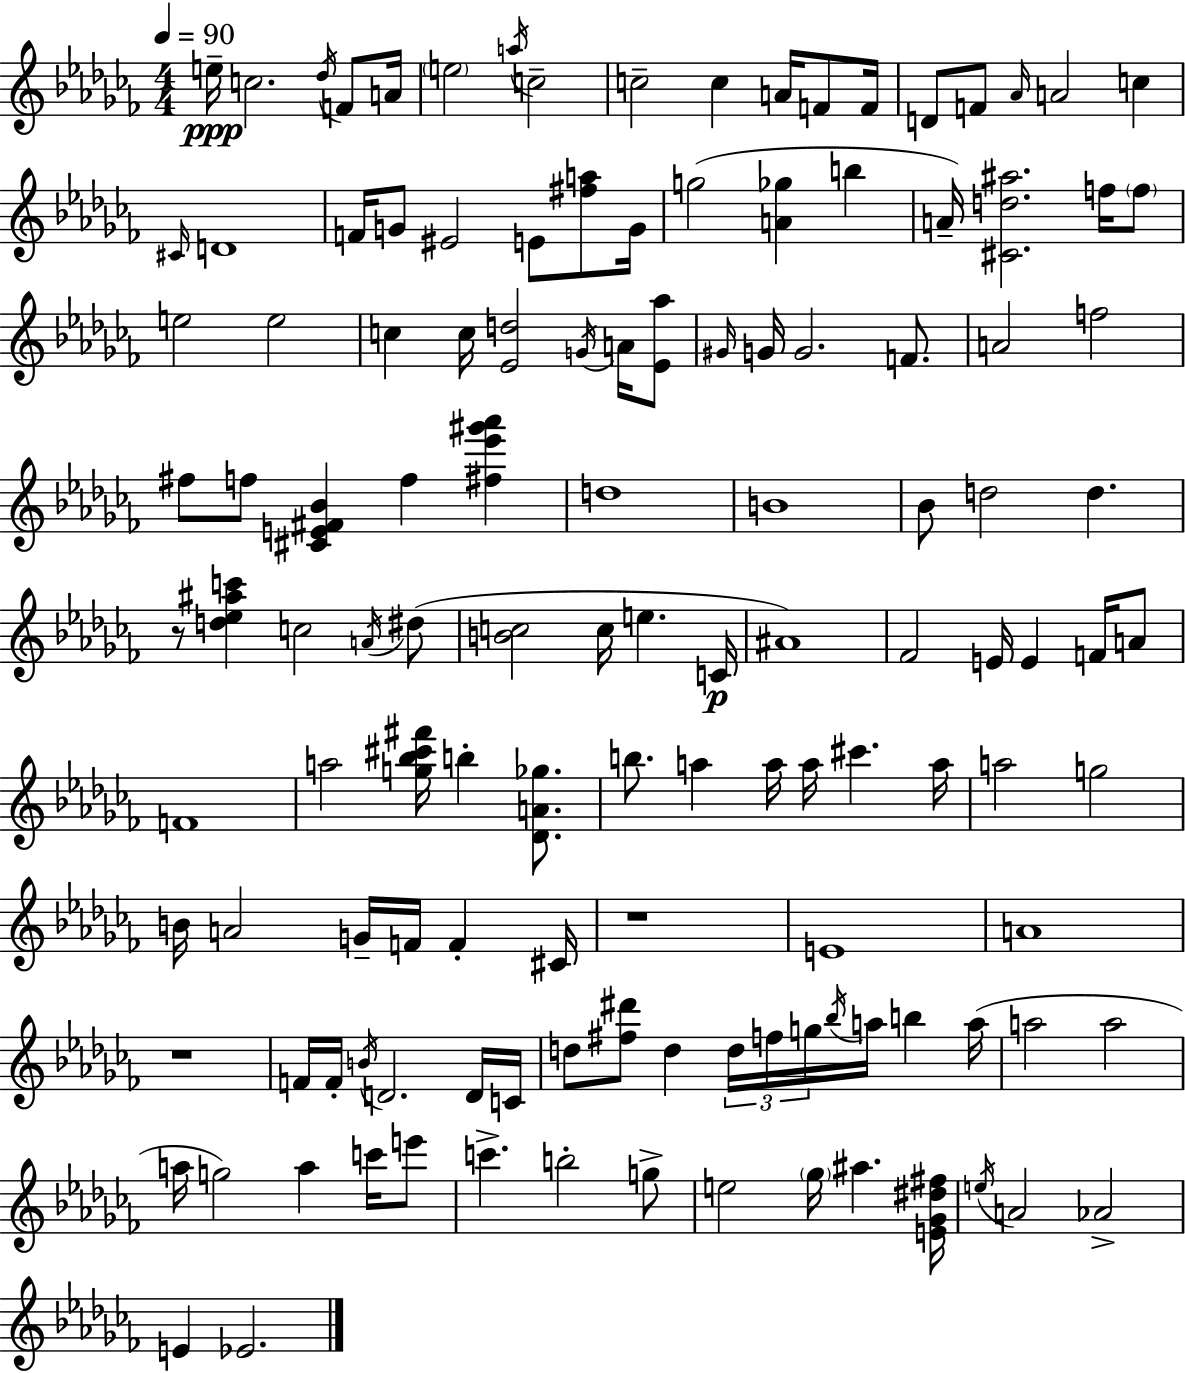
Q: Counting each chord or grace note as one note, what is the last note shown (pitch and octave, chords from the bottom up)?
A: Eb4